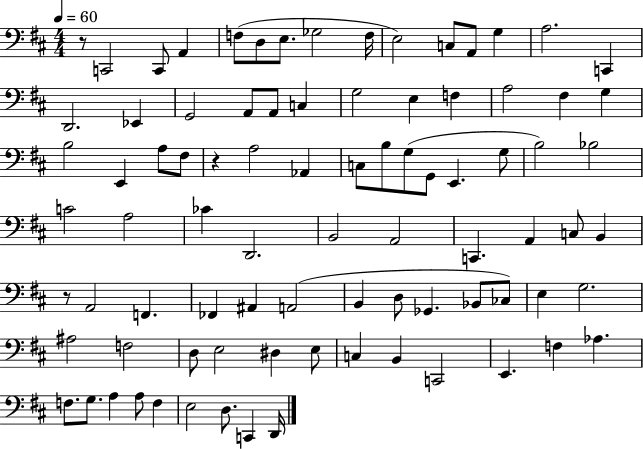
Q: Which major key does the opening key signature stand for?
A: D major